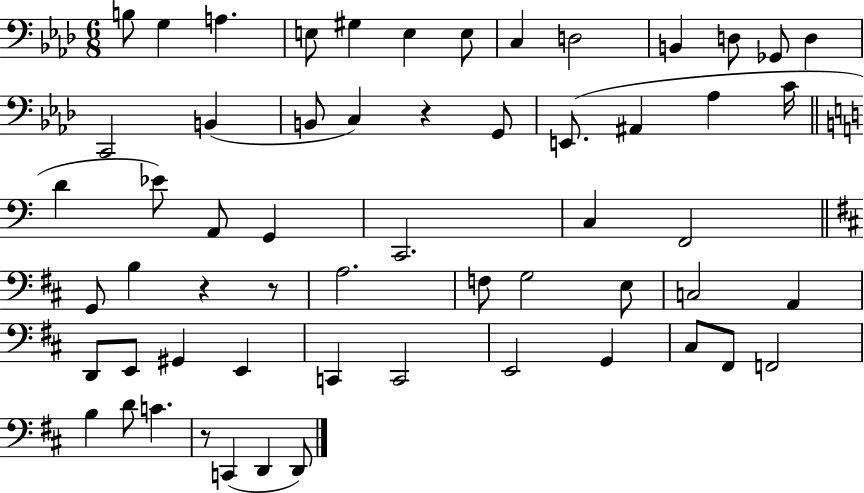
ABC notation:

X:1
T:
M:6/8
L:1/8
K:Ab clef=bass
=B, G,2 =A,3 | =E, ^G,2 =E,2 =E, | C,2 =D,4 | =B,,2 =D, _G,, =D,2 |
C,,4 (=B,,2 | =B,, C,2) z2 G,, | (=E,,3/2 ^A,,2 _A,2 C/2 ||
K:Am clef=bass
D2 _E) A,, G,,2 | C,,6 | C,2 F,,4 ||
K:D clef=bass
G,, B,2 z2 z | A,6 | =F, G,4 E, | =C,4 A,,2 |
D,, E,, ^G,,2 E,,2 | =C,,2 =C,,4 | E,,4 G,,2 | C, F,, =F,,4 |
B,2 D =C3 | z (=C,,2 D,,2 D,,) |]